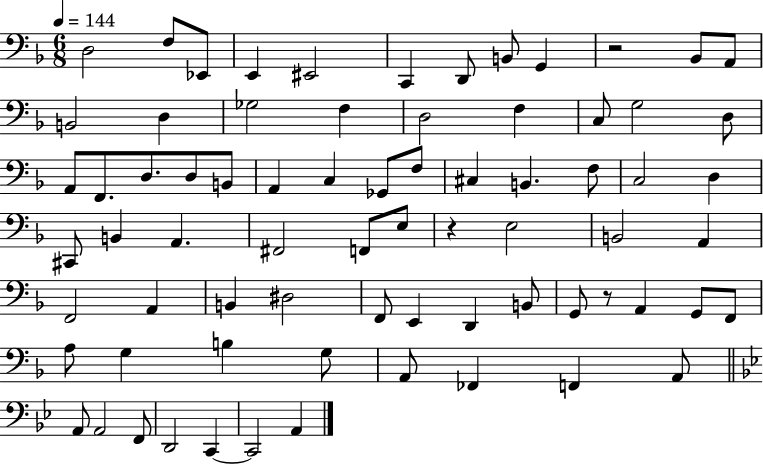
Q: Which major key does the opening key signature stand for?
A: F major